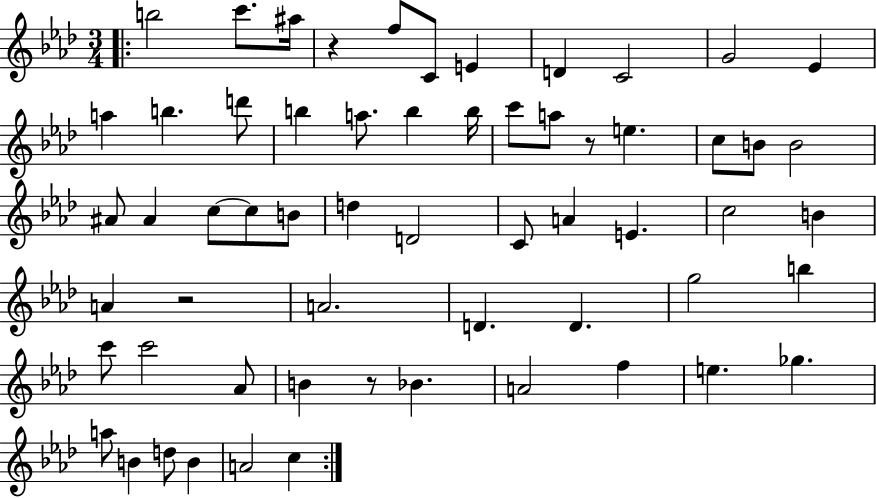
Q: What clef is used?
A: treble